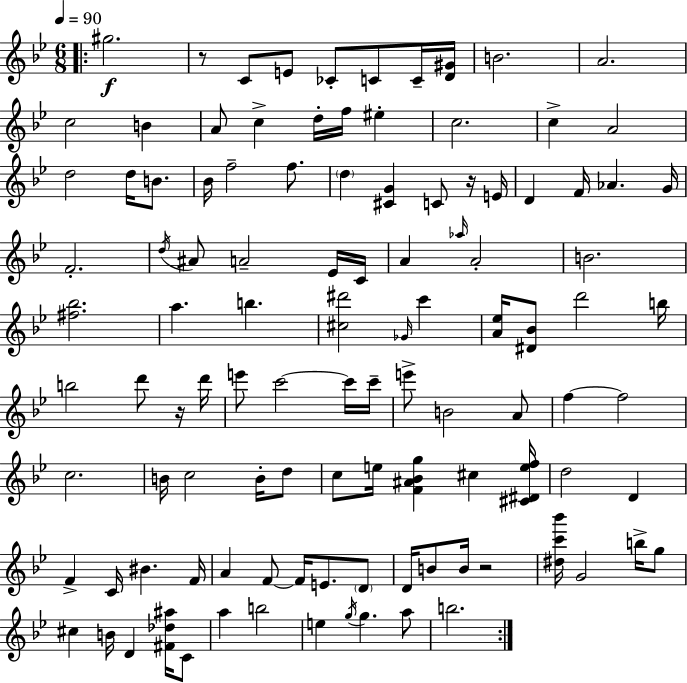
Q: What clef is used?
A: treble